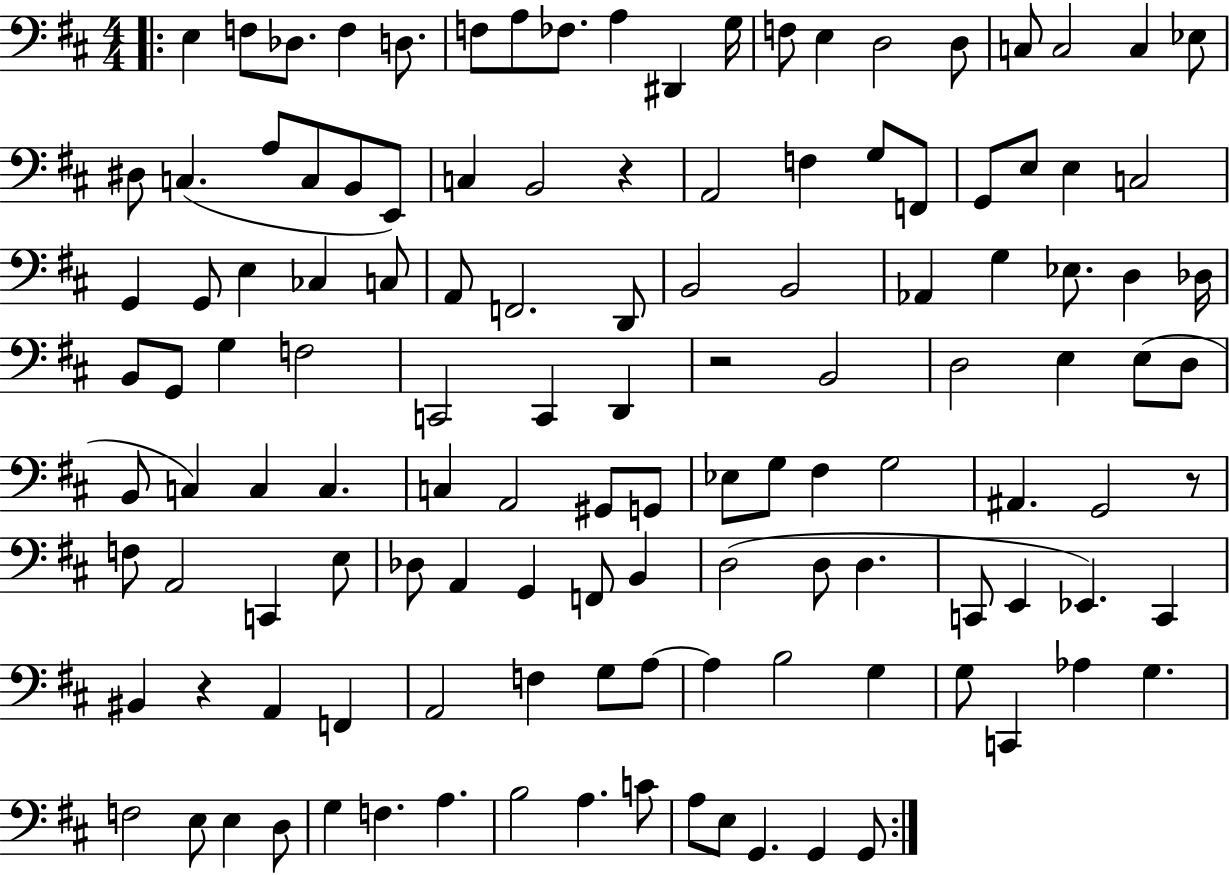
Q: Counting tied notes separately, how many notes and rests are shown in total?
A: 125